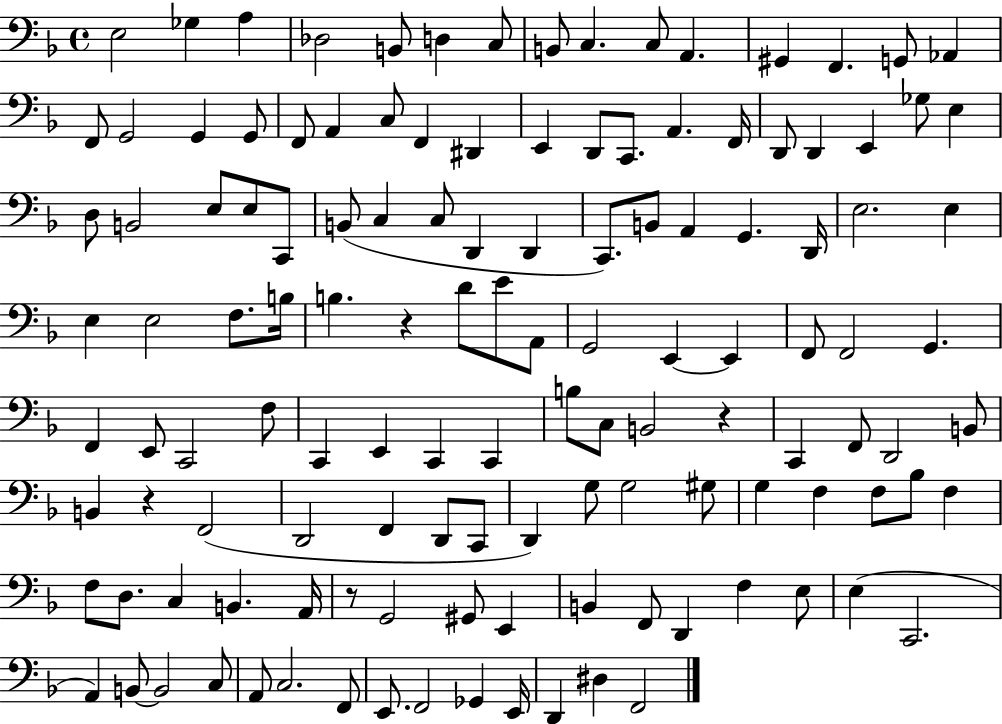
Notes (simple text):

E3/h Gb3/q A3/q Db3/h B2/e D3/q C3/e B2/e C3/q. C3/e A2/q. G#2/q F2/q. G2/e Ab2/q F2/e G2/h G2/q G2/e F2/e A2/q C3/e F2/q D#2/q E2/q D2/e C2/e. A2/q. F2/s D2/e D2/q E2/q Gb3/e E3/q D3/e B2/h E3/e E3/e C2/e B2/e C3/q C3/e D2/q D2/q C2/e. B2/e A2/q G2/q. D2/s E3/h. E3/q E3/q E3/h F3/e. B3/s B3/q. R/q D4/e E4/e A2/e G2/h E2/q E2/q F2/e F2/h G2/q. F2/q E2/e C2/h F3/e C2/q E2/q C2/q C2/q B3/e C3/e B2/h R/q C2/q F2/e D2/h B2/e B2/q R/q F2/h D2/h F2/q D2/e C2/e D2/q G3/e G3/h G#3/e G3/q F3/q F3/e Bb3/e F3/q F3/e D3/e. C3/q B2/q. A2/s R/e G2/h G#2/e E2/q B2/q F2/e D2/q F3/q E3/e E3/q C2/h. A2/q B2/e B2/h C3/e A2/e C3/h. F2/e E2/e. F2/h Gb2/q E2/s D2/q D#3/q F2/h